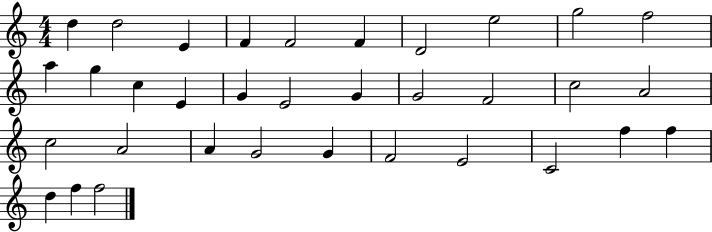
D5/q D5/h E4/q F4/q F4/h F4/q D4/h E5/h G5/h F5/h A5/q G5/q C5/q E4/q G4/q E4/h G4/q G4/h F4/h C5/h A4/h C5/h A4/h A4/q G4/h G4/q F4/h E4/h C4/h F5/q F5/q D5/q F5/q F5/h